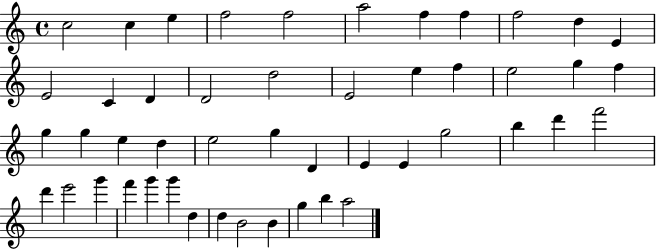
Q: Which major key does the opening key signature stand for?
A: C major